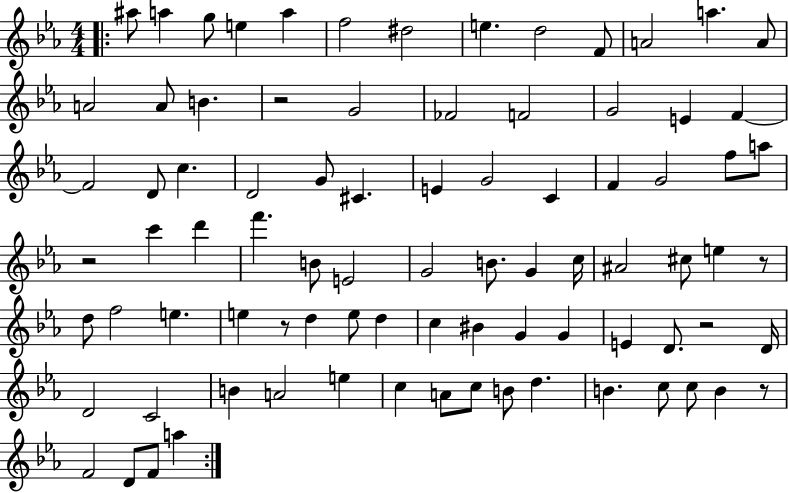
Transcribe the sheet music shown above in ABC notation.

X:1
T:
M:4/4
L:1/8
K:Eb
|: ^a =a2 g =e2 =a2 | f4 ^d4 | =e3 d4 F | =A4 =a3 =A |
=A4 =A =B3 | z4 G4 | _F4 =F4 | G4 =E2 F2- |
F4 D c3 | D4 G ^C3 | =E2 G4 C2 | F2 G4 f =a |
z4 c'2 d'2 | f'3 =B =E4 | G4 =B3/2 G2 c/2 | ^A4 ^c =e2 z |
d f4 =e3 | =e2 z d2 =e d2 | c2 ^B2 G2 G2 | =E2 D3/2 z4 D/2 |
D4 C4 | =B2 =A4 =e2 | c2 =A c =B d3 | =B3 c c =B2 z |
F4 D F =a2 :|